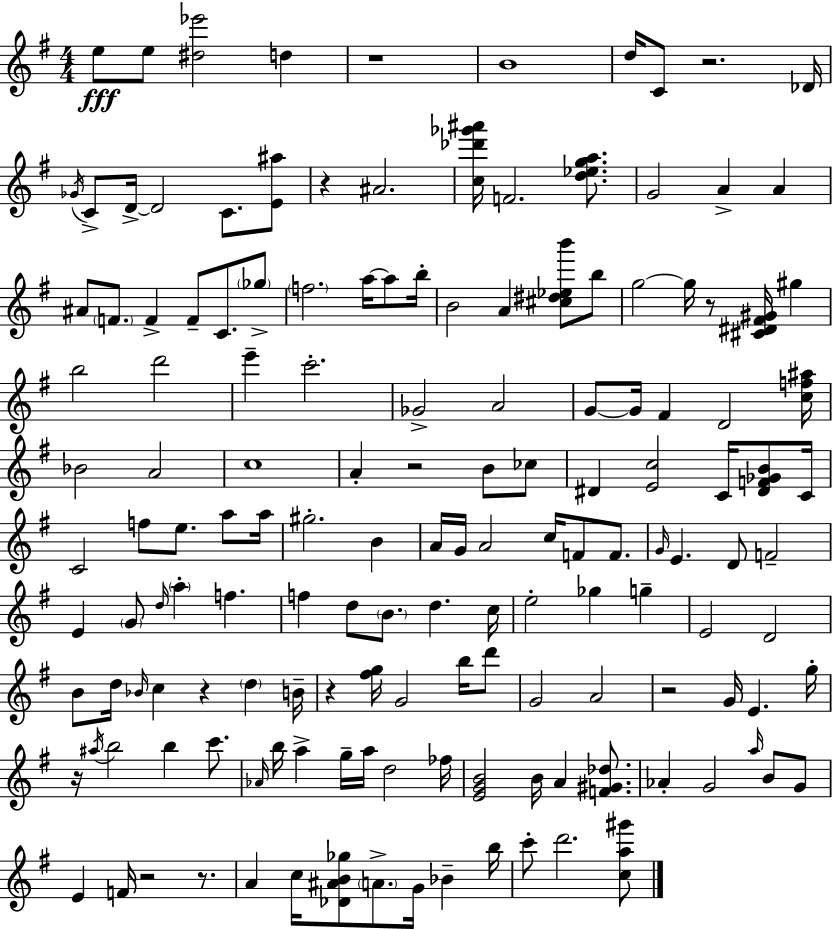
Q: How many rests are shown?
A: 11